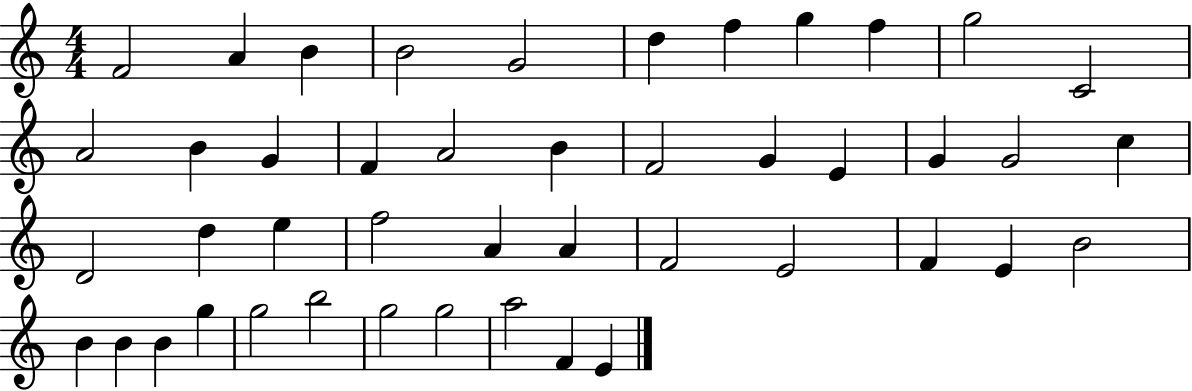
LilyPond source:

{
  \clef treble
  \numericTimeSignature
  \time 4/4
  \key c \major
  f'2 a'4 b'4 | b'2 g'2 | d''4 f''4 g''4 f''4 | g''2 c'2 | \break a'2 b'4 g'4 | f'4 a'2 b'4 | f'2 g'4 e'4 | g'4 g'2 c''4 | \break d'2 d''4 e''4 | f''2 a'4 a'4 | f'2 e'2 | f'4 e'4 b'2 | \break b'4 b'4 b'4 g''4 | g''2 b''2 | g''2 g''2 | a''2 f'4 e'4 | \break \bar "|."
}